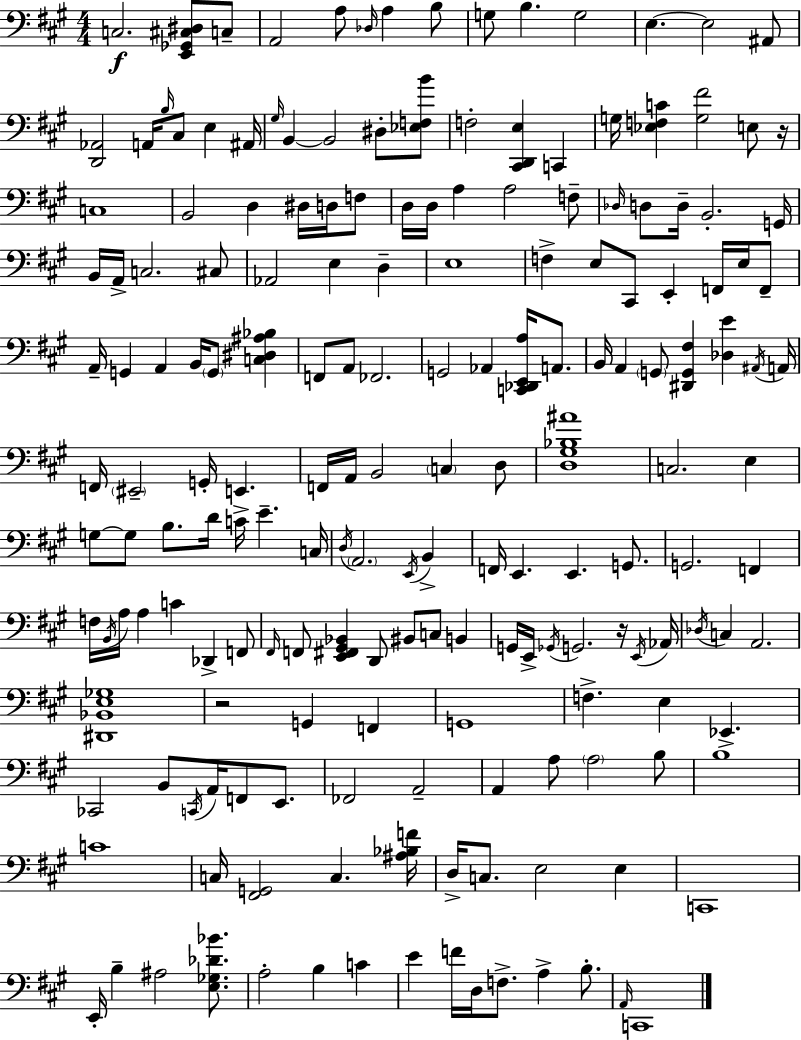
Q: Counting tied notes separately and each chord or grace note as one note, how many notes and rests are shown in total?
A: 183